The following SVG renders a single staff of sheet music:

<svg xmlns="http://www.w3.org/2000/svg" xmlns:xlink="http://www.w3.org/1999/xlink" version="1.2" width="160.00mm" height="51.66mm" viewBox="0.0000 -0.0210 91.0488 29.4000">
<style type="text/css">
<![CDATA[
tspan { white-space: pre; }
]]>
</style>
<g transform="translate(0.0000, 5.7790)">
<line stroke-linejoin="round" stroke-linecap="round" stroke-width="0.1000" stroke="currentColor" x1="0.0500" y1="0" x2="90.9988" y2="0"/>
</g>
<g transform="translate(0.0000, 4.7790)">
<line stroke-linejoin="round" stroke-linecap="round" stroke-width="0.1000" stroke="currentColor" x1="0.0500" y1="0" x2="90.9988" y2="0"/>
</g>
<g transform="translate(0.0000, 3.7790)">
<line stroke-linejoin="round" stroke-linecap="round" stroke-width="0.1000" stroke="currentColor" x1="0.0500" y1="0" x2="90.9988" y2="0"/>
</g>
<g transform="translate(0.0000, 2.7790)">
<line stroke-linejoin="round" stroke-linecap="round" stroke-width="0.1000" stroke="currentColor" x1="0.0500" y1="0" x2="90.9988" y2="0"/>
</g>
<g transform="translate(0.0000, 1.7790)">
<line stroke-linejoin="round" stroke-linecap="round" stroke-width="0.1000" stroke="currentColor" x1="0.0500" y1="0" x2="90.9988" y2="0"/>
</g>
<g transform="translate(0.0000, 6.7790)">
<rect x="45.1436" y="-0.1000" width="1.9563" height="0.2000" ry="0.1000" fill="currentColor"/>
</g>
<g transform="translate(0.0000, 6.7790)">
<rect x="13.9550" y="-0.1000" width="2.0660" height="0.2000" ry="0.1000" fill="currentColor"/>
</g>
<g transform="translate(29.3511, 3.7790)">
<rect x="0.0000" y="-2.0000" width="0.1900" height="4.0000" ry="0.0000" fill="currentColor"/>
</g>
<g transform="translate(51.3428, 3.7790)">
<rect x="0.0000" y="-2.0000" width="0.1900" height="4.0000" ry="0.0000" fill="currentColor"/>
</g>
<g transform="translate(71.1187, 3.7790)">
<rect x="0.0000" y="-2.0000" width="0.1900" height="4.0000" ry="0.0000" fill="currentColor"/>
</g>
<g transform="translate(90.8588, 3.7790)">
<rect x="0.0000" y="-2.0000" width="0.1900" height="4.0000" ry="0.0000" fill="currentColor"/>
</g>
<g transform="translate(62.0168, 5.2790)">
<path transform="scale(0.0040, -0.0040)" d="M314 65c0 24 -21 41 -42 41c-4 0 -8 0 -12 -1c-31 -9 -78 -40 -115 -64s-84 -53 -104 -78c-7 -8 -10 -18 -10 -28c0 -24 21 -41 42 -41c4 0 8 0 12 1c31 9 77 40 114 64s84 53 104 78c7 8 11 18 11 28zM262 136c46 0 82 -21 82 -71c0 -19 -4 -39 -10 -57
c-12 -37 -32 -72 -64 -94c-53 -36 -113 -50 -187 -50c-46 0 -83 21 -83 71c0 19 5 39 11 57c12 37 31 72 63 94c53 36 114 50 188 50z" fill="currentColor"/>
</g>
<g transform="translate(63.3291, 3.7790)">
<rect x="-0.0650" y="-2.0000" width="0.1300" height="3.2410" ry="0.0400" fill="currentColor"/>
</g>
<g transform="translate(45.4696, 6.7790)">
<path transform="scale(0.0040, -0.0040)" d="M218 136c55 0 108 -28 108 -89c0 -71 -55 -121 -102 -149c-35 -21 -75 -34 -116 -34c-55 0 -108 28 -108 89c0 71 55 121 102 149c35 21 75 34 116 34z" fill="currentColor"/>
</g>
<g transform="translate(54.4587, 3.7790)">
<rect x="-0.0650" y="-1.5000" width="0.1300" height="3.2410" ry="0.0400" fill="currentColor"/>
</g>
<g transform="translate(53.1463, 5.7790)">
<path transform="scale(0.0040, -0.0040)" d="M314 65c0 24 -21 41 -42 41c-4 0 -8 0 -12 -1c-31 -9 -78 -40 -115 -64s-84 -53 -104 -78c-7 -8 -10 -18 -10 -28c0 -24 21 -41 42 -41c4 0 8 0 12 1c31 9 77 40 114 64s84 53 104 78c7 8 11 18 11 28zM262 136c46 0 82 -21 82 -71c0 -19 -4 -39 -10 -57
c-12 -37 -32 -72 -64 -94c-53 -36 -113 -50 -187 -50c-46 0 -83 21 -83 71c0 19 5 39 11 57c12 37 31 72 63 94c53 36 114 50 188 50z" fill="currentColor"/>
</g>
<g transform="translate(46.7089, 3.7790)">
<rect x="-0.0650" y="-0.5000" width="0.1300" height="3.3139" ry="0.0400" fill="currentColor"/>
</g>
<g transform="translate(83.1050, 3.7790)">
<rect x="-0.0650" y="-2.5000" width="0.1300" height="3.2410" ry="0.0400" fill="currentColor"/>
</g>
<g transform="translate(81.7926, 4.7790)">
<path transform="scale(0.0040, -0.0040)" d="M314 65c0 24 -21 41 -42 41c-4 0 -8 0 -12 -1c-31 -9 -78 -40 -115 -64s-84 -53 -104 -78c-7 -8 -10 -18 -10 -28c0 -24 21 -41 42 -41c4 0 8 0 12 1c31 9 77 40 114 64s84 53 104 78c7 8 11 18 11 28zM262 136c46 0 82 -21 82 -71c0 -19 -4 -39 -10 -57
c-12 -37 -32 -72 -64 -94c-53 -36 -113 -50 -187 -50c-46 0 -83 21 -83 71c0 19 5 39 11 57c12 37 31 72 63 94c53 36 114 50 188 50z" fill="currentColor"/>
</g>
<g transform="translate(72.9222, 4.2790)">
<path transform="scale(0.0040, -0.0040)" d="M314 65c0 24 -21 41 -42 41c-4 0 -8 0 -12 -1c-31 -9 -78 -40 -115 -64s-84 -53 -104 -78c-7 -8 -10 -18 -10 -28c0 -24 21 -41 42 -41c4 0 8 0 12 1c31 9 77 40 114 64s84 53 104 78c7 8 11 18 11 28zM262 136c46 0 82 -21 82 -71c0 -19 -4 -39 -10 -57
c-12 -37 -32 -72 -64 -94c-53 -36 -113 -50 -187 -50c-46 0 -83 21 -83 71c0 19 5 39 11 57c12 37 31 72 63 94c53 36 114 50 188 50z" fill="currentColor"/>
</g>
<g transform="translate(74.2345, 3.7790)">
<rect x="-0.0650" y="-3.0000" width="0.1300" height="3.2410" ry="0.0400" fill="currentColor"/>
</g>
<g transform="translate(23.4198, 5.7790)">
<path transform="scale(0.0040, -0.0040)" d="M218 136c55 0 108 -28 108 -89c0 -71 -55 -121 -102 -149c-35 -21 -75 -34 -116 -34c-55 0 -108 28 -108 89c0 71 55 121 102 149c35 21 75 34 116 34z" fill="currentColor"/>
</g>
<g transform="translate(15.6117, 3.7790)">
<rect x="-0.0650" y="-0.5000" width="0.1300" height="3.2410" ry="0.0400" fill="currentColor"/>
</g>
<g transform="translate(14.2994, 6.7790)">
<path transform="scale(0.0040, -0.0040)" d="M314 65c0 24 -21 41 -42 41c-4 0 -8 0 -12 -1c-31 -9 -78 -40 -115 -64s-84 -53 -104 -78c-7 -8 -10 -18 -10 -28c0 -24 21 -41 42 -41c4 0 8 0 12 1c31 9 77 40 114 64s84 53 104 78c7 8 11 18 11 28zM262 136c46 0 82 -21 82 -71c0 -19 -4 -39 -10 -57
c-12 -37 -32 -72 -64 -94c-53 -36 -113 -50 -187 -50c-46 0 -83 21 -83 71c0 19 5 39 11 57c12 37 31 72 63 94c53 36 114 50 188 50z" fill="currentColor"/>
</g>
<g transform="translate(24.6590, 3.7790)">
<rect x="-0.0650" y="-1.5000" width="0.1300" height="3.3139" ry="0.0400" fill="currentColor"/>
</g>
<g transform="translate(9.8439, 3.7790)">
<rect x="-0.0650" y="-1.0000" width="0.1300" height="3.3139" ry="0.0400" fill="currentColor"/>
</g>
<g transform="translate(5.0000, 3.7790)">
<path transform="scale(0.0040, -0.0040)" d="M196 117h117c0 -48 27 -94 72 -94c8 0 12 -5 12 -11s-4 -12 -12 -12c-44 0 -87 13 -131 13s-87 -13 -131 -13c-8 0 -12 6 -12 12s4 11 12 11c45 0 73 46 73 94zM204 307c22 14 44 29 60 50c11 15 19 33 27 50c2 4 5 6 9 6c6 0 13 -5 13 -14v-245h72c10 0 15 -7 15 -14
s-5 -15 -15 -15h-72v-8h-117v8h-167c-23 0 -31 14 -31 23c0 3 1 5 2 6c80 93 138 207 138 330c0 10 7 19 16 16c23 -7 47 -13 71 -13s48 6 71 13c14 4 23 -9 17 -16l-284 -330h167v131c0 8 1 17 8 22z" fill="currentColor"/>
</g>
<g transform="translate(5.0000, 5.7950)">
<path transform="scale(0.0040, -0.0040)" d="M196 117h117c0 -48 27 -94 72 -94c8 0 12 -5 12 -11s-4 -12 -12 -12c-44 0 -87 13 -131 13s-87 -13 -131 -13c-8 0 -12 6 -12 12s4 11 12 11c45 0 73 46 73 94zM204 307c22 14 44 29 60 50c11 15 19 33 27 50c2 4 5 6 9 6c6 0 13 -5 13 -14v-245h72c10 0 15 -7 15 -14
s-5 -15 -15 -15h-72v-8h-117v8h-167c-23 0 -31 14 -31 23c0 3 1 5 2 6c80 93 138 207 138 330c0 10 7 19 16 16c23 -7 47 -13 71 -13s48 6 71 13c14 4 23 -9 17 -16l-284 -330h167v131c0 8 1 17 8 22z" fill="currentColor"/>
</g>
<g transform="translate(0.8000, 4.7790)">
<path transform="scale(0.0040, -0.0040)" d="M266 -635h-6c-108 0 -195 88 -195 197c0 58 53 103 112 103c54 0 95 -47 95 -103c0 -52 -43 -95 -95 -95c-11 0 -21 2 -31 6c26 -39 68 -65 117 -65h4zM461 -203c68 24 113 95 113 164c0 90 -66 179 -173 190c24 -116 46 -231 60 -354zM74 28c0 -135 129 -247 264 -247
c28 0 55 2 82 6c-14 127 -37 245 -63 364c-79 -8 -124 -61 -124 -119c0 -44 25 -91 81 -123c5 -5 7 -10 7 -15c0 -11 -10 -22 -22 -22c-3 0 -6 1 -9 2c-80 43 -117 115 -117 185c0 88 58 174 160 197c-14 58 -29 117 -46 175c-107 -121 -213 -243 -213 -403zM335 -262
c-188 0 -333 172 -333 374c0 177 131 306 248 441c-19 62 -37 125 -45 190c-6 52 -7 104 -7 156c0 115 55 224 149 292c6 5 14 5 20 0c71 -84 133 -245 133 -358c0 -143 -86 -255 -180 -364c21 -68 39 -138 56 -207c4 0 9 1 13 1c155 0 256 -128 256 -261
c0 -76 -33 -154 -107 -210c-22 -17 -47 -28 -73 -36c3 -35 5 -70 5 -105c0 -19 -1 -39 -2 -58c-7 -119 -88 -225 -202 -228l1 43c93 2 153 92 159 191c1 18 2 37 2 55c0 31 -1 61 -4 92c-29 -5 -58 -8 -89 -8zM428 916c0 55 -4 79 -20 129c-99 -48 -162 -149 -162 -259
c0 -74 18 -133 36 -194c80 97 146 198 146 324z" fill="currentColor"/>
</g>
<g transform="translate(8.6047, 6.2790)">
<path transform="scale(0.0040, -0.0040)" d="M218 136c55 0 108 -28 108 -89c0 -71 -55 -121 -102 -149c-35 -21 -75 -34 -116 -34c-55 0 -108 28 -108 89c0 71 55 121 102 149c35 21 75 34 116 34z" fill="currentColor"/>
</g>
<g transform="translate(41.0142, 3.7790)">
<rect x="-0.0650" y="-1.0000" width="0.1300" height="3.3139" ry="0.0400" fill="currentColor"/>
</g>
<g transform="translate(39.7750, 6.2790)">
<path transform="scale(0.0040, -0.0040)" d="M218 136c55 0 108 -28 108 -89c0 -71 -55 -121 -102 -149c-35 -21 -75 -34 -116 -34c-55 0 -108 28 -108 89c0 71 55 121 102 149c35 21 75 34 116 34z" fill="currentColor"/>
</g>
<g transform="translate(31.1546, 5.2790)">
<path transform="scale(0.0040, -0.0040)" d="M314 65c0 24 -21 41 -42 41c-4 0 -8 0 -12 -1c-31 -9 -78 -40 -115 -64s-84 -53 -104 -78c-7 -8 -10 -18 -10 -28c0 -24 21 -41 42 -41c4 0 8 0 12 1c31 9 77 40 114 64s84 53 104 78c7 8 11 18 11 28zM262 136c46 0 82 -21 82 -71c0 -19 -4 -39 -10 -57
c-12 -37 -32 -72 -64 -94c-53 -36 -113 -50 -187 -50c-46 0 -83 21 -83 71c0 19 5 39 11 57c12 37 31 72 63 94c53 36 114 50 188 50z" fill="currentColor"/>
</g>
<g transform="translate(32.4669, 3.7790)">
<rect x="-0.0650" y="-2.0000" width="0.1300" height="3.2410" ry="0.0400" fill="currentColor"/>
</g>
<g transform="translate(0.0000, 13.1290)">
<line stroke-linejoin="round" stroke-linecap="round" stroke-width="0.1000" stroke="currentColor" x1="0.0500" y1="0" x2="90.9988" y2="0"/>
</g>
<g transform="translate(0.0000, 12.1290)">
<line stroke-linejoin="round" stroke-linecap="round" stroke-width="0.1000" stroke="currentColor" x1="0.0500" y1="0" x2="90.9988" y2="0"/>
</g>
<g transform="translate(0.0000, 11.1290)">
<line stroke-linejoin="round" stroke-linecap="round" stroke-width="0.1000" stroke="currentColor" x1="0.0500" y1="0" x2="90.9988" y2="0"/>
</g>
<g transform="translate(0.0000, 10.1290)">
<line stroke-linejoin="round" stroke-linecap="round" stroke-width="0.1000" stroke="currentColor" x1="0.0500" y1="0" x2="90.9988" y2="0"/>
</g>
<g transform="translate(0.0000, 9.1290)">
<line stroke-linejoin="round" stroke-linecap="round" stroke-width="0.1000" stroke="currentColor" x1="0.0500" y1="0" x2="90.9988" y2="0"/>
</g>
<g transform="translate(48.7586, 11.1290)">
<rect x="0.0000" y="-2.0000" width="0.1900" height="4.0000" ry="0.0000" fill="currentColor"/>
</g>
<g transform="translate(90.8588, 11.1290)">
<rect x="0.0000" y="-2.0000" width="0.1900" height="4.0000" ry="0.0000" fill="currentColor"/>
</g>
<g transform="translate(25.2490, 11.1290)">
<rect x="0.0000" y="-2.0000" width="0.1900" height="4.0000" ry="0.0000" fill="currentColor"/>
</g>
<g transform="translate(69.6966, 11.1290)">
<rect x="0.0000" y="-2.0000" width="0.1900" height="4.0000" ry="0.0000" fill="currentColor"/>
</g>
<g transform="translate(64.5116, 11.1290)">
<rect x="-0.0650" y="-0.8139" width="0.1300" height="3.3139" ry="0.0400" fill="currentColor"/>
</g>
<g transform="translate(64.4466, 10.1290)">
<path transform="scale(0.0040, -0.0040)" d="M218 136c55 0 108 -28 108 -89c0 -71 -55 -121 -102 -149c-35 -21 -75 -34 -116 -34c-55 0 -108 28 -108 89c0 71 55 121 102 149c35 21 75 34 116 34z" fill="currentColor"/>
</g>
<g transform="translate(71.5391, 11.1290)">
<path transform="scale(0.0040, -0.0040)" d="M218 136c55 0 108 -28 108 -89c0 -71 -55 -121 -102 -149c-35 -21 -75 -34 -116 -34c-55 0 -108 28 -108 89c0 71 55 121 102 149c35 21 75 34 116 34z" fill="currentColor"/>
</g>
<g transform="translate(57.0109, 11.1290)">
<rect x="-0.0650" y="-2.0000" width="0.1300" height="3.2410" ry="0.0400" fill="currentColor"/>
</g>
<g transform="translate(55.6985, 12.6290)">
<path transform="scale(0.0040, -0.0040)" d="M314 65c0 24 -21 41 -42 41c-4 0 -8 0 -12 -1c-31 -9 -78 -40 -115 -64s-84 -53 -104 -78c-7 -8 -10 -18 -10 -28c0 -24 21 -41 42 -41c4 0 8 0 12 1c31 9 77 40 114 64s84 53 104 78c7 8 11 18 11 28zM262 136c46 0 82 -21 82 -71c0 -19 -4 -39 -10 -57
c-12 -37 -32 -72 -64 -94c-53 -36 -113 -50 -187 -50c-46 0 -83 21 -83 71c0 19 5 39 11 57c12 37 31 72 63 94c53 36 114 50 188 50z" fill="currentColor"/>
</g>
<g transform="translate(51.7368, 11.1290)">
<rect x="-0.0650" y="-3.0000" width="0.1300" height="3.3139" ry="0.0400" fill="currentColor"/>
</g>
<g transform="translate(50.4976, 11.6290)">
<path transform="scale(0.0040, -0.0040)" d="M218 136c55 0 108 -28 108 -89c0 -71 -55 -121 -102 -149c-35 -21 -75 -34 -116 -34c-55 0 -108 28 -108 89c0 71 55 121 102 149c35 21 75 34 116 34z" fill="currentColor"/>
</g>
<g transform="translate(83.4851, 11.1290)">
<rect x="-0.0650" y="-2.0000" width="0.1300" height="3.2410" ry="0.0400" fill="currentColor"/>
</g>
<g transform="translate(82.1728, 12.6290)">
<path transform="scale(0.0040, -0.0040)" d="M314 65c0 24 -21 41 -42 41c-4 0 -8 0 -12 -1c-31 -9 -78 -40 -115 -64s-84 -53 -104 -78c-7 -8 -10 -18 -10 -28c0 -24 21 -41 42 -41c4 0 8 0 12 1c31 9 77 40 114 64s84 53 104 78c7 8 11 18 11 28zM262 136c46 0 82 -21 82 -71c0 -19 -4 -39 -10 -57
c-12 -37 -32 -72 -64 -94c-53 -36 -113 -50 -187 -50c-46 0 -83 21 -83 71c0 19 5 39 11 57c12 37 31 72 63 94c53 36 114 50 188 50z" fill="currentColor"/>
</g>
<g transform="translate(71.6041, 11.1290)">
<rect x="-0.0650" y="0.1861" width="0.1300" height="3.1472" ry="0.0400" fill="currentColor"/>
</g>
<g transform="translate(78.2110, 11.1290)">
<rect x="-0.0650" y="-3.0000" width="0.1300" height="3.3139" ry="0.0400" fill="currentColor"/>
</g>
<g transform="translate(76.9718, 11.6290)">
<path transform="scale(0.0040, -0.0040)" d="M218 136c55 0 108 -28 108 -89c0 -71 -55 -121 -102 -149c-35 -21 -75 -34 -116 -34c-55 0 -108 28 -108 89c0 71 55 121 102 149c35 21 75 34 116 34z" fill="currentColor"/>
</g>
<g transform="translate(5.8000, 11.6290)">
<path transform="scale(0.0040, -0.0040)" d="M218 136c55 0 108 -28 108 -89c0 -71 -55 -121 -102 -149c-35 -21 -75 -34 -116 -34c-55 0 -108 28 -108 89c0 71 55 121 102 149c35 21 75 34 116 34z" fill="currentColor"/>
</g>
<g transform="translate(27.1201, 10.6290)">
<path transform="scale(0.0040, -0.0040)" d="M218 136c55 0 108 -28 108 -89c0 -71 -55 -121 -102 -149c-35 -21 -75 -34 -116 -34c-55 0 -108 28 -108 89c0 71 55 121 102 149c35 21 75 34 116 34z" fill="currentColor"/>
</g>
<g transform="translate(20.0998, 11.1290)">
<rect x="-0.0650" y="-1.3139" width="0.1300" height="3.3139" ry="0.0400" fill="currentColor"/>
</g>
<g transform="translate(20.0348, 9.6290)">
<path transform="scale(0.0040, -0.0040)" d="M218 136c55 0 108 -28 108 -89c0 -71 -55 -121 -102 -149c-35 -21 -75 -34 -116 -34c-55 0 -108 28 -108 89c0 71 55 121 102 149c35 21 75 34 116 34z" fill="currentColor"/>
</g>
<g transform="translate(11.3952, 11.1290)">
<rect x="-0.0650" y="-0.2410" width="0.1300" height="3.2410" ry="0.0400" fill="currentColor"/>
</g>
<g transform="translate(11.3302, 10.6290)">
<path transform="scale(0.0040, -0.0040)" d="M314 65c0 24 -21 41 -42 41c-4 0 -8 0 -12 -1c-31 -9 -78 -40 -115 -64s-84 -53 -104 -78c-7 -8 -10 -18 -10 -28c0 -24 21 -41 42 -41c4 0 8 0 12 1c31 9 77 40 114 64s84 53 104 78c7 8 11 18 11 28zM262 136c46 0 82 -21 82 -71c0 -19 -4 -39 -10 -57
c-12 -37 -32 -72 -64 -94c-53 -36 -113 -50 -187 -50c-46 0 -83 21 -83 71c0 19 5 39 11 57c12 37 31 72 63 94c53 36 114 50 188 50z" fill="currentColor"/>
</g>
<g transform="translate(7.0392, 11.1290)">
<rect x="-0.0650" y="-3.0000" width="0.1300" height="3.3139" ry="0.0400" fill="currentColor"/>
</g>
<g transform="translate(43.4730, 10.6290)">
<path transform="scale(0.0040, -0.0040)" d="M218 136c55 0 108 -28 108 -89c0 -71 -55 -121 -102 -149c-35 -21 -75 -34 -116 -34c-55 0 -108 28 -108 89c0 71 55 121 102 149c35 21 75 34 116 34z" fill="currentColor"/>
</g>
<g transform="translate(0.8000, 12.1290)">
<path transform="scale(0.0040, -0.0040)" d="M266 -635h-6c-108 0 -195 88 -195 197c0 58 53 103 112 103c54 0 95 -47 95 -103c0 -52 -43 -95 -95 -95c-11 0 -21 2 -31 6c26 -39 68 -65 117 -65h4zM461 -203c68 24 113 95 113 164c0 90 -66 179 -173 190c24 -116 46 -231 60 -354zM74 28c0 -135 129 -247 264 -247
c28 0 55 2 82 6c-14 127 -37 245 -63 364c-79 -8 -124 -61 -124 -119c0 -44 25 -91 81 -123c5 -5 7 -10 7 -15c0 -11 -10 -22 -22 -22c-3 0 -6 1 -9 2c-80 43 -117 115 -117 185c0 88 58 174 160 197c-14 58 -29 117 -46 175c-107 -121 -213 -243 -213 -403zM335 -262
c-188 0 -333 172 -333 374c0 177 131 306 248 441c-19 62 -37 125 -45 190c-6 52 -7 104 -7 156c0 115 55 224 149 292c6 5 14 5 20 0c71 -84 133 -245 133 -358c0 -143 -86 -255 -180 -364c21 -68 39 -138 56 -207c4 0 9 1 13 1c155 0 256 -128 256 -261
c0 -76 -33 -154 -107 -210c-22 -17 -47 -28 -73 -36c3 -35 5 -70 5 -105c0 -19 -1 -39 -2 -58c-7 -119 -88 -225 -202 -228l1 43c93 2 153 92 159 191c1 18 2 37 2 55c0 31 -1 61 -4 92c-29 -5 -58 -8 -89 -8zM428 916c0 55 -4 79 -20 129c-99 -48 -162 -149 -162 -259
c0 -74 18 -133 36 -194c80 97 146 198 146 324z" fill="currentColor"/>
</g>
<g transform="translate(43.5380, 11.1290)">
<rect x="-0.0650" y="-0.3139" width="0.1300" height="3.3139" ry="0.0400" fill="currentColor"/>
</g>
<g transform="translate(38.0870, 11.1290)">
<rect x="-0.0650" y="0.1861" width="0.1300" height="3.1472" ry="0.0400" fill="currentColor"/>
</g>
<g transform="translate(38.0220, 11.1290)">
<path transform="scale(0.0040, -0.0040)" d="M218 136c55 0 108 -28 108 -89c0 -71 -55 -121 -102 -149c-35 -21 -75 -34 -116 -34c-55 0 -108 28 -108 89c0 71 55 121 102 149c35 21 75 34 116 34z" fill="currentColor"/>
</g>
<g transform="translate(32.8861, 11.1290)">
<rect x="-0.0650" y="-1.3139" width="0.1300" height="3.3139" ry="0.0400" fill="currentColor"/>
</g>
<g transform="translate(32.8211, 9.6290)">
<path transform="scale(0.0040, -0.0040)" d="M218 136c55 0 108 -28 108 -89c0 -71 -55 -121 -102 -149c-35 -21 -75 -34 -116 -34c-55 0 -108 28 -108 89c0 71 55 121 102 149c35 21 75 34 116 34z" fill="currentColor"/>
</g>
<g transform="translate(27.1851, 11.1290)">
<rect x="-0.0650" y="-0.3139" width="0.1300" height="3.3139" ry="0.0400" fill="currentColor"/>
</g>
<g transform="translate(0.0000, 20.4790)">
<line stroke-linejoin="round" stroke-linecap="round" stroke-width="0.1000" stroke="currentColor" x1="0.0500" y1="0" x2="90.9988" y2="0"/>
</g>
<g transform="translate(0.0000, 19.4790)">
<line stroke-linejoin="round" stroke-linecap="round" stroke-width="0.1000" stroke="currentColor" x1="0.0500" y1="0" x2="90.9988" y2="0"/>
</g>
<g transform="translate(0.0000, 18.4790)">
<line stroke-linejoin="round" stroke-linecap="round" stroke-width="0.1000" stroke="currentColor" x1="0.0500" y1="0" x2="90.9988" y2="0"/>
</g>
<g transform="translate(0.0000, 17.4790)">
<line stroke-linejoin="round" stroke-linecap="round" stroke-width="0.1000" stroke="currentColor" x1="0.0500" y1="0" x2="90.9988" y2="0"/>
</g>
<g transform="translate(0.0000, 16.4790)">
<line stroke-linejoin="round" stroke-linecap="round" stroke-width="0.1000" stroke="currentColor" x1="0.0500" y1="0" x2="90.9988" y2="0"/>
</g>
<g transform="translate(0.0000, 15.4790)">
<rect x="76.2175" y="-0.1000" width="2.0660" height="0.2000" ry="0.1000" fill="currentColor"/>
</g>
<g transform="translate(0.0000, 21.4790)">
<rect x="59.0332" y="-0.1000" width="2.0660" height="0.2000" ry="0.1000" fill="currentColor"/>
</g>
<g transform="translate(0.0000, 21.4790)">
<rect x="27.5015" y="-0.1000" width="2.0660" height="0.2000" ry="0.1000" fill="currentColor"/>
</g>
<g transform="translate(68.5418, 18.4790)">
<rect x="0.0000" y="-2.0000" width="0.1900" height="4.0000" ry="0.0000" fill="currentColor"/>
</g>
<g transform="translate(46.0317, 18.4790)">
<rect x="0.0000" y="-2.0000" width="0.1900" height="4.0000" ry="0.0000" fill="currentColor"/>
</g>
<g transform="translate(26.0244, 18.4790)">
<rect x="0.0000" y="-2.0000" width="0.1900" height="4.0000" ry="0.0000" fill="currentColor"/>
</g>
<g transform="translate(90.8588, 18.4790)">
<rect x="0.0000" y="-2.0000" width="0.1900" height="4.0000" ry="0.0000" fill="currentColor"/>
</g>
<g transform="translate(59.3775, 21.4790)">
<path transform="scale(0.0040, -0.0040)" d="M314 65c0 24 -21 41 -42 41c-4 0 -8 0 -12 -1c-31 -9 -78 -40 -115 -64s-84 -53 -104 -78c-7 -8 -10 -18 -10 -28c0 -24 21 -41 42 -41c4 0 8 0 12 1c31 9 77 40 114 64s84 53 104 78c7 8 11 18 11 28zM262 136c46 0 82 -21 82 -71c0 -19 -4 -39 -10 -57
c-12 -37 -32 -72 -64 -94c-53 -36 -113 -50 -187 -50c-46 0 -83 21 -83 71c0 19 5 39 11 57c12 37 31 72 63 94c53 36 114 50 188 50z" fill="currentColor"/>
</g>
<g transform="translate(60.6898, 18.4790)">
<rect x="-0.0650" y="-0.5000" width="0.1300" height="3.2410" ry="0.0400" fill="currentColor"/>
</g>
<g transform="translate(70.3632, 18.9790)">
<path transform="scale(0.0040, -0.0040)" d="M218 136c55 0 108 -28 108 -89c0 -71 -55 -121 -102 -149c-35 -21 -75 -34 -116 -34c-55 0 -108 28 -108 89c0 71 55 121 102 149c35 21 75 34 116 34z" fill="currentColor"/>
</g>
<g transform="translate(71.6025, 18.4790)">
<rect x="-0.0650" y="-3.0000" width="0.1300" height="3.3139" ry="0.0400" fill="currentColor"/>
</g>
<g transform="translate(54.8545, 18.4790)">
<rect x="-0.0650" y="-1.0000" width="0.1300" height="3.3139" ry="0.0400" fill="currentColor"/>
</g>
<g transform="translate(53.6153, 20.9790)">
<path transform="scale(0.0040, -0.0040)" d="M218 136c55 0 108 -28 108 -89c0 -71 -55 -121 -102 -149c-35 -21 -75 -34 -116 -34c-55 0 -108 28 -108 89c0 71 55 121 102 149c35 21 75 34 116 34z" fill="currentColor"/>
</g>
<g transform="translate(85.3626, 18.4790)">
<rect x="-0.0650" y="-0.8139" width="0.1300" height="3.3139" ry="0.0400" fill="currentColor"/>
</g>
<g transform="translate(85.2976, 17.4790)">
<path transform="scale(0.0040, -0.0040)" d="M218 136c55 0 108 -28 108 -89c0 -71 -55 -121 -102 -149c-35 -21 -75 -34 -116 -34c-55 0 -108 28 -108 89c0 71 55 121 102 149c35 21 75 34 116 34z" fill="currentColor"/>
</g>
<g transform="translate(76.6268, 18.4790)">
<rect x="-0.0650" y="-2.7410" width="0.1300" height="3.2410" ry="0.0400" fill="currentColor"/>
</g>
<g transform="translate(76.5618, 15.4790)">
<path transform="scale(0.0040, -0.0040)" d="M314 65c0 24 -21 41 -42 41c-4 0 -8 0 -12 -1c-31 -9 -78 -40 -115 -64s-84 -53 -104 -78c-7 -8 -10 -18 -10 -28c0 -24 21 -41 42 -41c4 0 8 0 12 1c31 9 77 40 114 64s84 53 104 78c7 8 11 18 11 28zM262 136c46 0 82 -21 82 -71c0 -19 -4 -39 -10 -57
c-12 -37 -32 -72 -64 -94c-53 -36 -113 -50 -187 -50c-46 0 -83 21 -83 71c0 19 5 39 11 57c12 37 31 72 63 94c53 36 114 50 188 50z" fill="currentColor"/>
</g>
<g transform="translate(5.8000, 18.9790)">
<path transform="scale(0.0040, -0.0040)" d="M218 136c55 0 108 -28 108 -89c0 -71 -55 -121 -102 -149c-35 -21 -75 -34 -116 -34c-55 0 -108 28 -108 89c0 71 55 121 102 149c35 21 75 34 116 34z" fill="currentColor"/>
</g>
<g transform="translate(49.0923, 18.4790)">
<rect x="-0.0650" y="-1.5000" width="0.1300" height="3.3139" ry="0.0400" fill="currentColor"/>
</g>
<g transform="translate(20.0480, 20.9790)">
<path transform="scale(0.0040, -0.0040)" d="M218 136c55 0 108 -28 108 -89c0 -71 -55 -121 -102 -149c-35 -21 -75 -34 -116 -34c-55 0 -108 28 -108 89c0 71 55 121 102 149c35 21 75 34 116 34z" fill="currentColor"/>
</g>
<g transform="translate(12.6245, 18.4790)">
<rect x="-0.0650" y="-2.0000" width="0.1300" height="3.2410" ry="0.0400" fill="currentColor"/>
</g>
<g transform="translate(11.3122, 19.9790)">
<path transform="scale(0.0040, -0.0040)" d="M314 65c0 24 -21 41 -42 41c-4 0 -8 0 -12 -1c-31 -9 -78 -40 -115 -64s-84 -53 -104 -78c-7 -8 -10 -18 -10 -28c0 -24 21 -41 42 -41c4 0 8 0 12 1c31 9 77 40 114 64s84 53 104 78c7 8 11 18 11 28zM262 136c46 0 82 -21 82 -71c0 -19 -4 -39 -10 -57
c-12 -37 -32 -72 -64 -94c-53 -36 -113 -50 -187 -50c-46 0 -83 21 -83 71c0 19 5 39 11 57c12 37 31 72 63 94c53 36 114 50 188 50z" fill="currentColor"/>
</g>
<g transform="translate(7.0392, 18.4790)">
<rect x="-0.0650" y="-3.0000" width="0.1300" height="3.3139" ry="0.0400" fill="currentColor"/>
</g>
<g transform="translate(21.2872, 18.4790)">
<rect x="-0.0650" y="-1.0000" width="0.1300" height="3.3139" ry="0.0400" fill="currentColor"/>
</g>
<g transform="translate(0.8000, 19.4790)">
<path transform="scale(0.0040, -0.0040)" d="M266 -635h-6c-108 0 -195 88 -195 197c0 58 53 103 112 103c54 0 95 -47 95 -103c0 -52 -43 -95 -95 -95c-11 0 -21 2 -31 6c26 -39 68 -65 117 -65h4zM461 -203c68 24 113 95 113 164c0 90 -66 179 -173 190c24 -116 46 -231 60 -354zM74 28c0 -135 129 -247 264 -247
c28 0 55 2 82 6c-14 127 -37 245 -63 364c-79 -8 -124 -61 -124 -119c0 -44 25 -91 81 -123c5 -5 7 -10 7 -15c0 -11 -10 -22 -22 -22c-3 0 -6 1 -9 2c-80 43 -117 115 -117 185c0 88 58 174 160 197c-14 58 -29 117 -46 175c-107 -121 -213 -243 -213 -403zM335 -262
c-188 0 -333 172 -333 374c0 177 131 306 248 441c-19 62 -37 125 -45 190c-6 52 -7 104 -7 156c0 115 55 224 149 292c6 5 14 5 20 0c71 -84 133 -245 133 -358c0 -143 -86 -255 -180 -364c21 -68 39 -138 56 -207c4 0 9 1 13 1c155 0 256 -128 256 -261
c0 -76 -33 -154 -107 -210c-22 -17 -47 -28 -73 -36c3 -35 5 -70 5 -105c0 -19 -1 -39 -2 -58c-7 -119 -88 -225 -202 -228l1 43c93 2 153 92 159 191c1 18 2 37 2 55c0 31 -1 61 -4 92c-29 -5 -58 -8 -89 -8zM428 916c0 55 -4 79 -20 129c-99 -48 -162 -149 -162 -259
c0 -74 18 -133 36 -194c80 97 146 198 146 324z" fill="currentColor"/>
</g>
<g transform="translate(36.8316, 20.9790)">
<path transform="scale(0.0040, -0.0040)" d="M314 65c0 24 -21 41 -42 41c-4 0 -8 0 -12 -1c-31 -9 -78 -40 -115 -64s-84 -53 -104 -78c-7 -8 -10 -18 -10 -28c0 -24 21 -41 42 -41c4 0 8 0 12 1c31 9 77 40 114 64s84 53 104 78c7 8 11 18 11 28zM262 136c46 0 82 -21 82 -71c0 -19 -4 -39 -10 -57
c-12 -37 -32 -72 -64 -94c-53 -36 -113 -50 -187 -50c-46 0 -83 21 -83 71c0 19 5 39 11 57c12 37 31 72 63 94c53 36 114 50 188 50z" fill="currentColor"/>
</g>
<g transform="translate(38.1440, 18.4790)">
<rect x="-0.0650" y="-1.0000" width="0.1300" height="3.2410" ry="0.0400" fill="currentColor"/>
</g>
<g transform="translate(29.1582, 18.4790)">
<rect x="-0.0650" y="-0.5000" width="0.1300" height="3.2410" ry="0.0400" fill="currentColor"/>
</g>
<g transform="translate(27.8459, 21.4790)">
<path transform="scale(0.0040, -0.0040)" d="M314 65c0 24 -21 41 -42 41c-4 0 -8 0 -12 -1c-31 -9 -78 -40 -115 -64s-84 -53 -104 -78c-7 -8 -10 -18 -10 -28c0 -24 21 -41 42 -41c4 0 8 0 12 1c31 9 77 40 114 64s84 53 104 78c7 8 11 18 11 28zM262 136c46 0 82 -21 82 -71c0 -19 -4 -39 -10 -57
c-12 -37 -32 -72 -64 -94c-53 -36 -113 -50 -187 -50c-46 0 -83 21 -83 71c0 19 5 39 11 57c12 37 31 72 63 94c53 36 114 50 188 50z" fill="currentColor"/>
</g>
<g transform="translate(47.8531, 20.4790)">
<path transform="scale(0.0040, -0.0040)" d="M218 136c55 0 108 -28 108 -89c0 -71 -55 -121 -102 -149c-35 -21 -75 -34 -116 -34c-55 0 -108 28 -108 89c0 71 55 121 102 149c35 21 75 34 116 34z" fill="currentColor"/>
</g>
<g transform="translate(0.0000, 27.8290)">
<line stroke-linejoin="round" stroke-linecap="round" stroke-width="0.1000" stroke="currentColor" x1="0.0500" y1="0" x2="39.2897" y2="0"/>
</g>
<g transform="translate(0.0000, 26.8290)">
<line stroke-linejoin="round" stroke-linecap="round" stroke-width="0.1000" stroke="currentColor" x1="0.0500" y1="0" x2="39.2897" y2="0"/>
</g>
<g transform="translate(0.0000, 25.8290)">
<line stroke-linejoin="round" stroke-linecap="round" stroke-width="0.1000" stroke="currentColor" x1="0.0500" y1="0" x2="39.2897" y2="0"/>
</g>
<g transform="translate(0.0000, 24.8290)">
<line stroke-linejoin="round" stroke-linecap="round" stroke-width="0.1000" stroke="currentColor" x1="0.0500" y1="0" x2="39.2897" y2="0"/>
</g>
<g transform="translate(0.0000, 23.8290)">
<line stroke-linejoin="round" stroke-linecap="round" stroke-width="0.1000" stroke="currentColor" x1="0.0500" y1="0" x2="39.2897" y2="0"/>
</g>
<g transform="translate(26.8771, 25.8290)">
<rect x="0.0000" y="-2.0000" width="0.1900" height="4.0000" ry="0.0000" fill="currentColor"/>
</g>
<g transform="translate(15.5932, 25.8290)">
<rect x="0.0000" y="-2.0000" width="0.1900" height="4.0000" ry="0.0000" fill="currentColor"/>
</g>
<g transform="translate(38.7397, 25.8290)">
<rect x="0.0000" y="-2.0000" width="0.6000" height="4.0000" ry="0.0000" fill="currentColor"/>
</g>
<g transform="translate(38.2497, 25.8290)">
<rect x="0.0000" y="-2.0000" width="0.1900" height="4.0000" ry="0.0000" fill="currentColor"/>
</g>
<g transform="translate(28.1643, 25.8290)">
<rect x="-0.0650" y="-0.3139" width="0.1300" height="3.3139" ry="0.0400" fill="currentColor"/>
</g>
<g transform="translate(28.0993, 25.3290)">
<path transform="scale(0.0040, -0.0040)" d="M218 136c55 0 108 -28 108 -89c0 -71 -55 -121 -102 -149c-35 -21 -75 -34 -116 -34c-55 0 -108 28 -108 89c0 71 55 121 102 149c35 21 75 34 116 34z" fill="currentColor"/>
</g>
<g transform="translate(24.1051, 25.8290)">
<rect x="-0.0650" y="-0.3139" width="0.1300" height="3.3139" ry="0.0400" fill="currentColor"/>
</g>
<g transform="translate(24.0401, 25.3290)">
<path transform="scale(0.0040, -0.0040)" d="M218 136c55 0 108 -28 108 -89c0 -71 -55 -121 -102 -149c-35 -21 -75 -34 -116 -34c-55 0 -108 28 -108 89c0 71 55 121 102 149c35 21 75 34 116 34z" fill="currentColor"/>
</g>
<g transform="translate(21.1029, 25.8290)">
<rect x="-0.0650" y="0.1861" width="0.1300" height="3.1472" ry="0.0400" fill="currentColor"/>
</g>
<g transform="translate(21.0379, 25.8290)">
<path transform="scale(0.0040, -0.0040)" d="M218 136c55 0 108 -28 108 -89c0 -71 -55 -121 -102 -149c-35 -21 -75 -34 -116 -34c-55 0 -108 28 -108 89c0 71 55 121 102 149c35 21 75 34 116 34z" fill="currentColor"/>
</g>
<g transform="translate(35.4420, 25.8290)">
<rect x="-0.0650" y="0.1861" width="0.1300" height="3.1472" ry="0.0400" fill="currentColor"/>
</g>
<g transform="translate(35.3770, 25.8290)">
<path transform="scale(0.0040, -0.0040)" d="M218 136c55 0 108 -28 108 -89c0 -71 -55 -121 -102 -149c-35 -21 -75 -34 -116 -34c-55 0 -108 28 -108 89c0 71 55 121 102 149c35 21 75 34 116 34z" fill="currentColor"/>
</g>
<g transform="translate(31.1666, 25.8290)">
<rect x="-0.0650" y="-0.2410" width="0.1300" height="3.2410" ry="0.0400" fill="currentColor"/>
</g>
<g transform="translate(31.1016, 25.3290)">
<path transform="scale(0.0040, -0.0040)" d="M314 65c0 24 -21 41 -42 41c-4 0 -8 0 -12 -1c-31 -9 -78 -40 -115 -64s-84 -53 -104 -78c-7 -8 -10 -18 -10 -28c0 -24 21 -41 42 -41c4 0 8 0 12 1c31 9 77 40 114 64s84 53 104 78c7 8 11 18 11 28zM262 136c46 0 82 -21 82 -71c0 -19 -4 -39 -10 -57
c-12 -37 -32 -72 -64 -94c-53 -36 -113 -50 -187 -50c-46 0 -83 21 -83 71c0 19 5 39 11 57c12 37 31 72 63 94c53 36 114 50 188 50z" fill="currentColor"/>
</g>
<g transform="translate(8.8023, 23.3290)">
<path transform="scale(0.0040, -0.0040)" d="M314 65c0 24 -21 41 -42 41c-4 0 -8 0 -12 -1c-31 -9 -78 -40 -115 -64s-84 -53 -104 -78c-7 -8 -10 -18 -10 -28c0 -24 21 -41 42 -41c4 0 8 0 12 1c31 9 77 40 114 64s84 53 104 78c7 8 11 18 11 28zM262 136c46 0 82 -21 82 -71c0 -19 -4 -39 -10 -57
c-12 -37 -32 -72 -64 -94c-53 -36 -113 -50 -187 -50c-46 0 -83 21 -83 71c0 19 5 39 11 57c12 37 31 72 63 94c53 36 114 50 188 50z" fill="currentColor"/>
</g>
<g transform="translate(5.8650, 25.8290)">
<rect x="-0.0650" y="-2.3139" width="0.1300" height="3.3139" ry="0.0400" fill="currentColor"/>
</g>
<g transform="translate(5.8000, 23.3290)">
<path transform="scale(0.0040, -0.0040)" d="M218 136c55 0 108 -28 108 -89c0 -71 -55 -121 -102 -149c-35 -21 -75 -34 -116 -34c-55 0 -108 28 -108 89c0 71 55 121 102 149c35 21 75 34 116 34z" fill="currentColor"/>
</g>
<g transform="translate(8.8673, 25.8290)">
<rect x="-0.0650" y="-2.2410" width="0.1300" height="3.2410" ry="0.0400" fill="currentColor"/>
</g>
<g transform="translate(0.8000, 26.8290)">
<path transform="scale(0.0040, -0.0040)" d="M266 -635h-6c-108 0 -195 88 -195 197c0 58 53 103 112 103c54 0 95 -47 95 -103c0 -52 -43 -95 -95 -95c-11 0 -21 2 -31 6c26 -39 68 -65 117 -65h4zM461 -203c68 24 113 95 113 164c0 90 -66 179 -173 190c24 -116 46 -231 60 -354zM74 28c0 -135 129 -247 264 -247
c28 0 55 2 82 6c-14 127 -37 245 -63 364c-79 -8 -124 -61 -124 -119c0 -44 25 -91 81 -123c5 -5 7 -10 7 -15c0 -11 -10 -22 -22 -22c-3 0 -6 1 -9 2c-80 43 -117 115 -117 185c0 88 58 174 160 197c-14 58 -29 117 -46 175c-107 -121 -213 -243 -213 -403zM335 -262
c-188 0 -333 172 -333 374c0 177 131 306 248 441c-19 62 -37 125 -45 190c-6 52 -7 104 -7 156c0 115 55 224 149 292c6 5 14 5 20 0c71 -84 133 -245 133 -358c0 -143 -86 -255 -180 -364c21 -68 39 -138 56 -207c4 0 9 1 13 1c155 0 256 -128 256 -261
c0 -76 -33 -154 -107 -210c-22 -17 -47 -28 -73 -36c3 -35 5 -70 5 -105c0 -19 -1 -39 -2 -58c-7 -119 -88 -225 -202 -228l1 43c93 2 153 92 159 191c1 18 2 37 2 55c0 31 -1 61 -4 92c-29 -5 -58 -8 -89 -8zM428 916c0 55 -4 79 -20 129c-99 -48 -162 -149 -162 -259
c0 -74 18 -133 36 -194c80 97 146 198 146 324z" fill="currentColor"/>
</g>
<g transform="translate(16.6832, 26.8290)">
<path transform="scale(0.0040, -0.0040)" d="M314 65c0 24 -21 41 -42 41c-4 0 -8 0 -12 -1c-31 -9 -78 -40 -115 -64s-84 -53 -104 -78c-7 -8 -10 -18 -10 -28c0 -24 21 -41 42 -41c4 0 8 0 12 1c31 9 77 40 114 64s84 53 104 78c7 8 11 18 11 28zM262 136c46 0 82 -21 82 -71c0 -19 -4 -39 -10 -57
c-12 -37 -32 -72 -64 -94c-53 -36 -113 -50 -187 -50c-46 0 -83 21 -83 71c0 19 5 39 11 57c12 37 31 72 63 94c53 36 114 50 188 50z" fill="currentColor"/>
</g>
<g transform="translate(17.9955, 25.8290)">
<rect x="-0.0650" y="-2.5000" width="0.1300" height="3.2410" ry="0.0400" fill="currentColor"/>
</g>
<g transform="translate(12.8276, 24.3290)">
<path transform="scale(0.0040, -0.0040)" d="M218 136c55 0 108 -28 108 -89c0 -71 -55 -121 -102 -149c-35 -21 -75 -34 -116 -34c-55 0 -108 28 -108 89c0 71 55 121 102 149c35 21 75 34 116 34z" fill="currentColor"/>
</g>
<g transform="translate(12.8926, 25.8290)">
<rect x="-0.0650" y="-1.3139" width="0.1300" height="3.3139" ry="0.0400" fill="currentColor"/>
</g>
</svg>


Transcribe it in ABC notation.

X:1
T:
M:4/4
L:1/8
K:C
D2 C4 E2 | F4 D2 C2 | E4 F4 | A4 G4 |
A2 c4 e2 | c2 e2 B2 c2 | A2 F4 d2 | B2 A2 F4 |
A2 F4 D2 | C4 D4 | E2 D2 C4 | A2 a4 d2 |
g2 g4 e2 | G4 B2 c2 | c2 c4 B2 |]